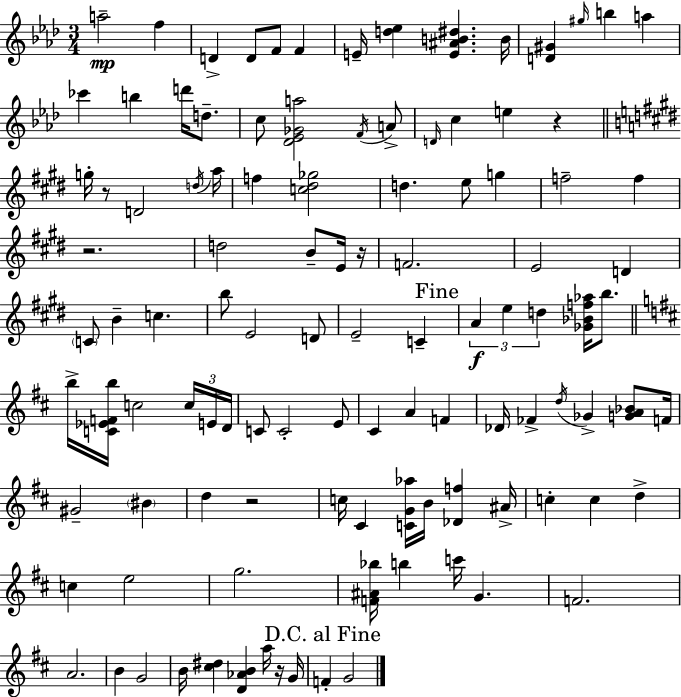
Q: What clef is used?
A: treble